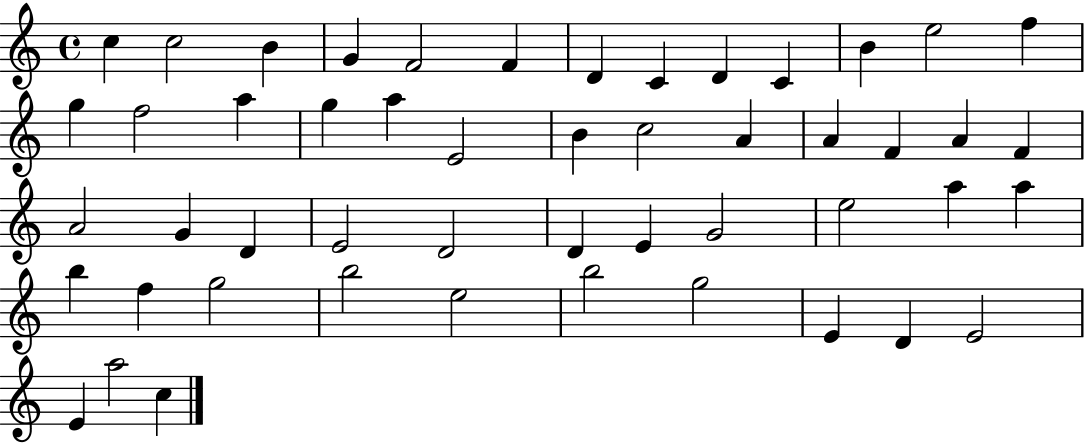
{
  \clef treble
  \time 4/4
  \defaultTimeSignature
  \key c \major
  c''4 c''2 b'4 | g'4 f'2 f'4 | d'4 c'4 d'4 c'4 | b'4 e''2 f''4 | \break g''4 f''2 a''4 | g''4 a''4 e'2 | b'4 c''2 a'4 | a'4 f'4 a'4 f'4 | \break a'2 g'4 d'4 | e'2 d'2 | d'4 e'4 g'2 | e''2 a''4 a''4 | \break b''4 f''4 g''2 | b''2 e''2 | b''2 g''2 | e'4 d'4 e'2 | \break e'4 a''2 c''4 | \bar "|."
}